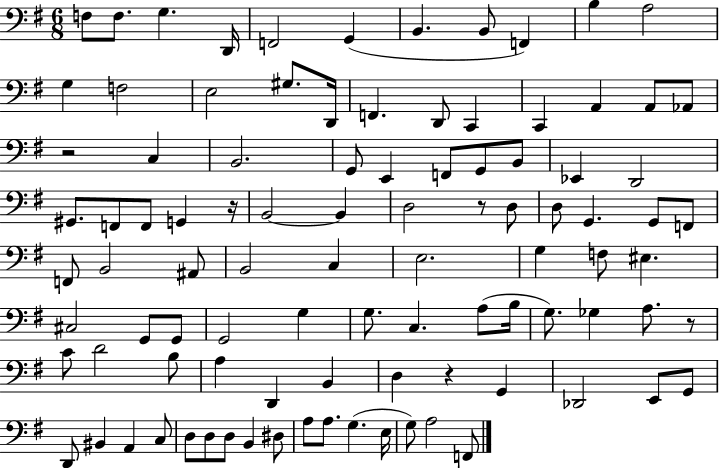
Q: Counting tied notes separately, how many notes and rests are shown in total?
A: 97